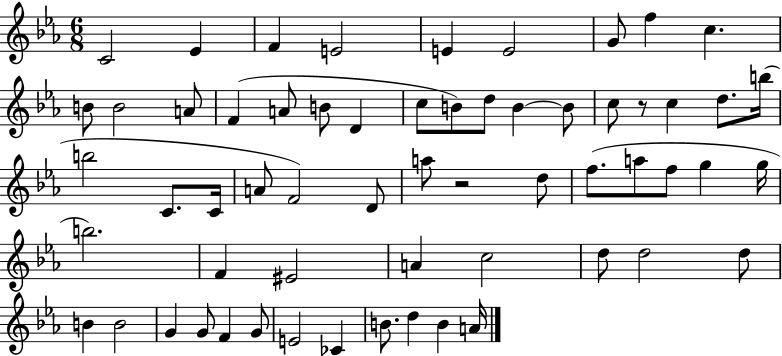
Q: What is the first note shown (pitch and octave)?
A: C4